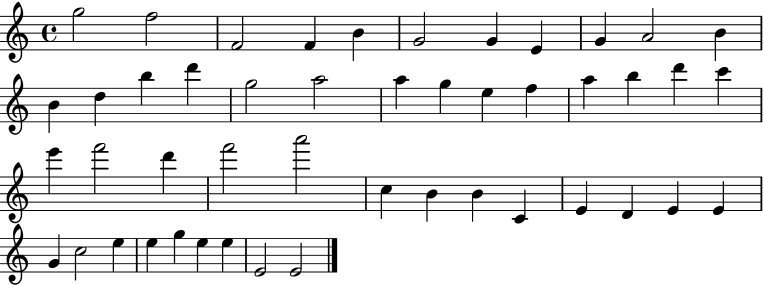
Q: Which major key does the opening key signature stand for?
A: C major